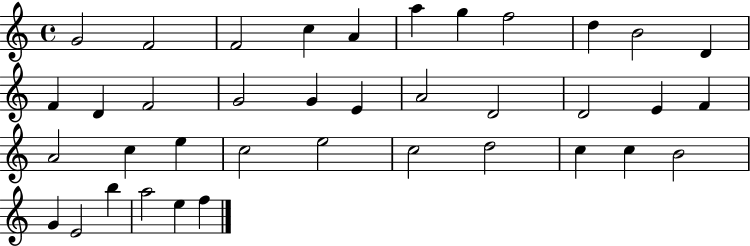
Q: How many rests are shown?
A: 0